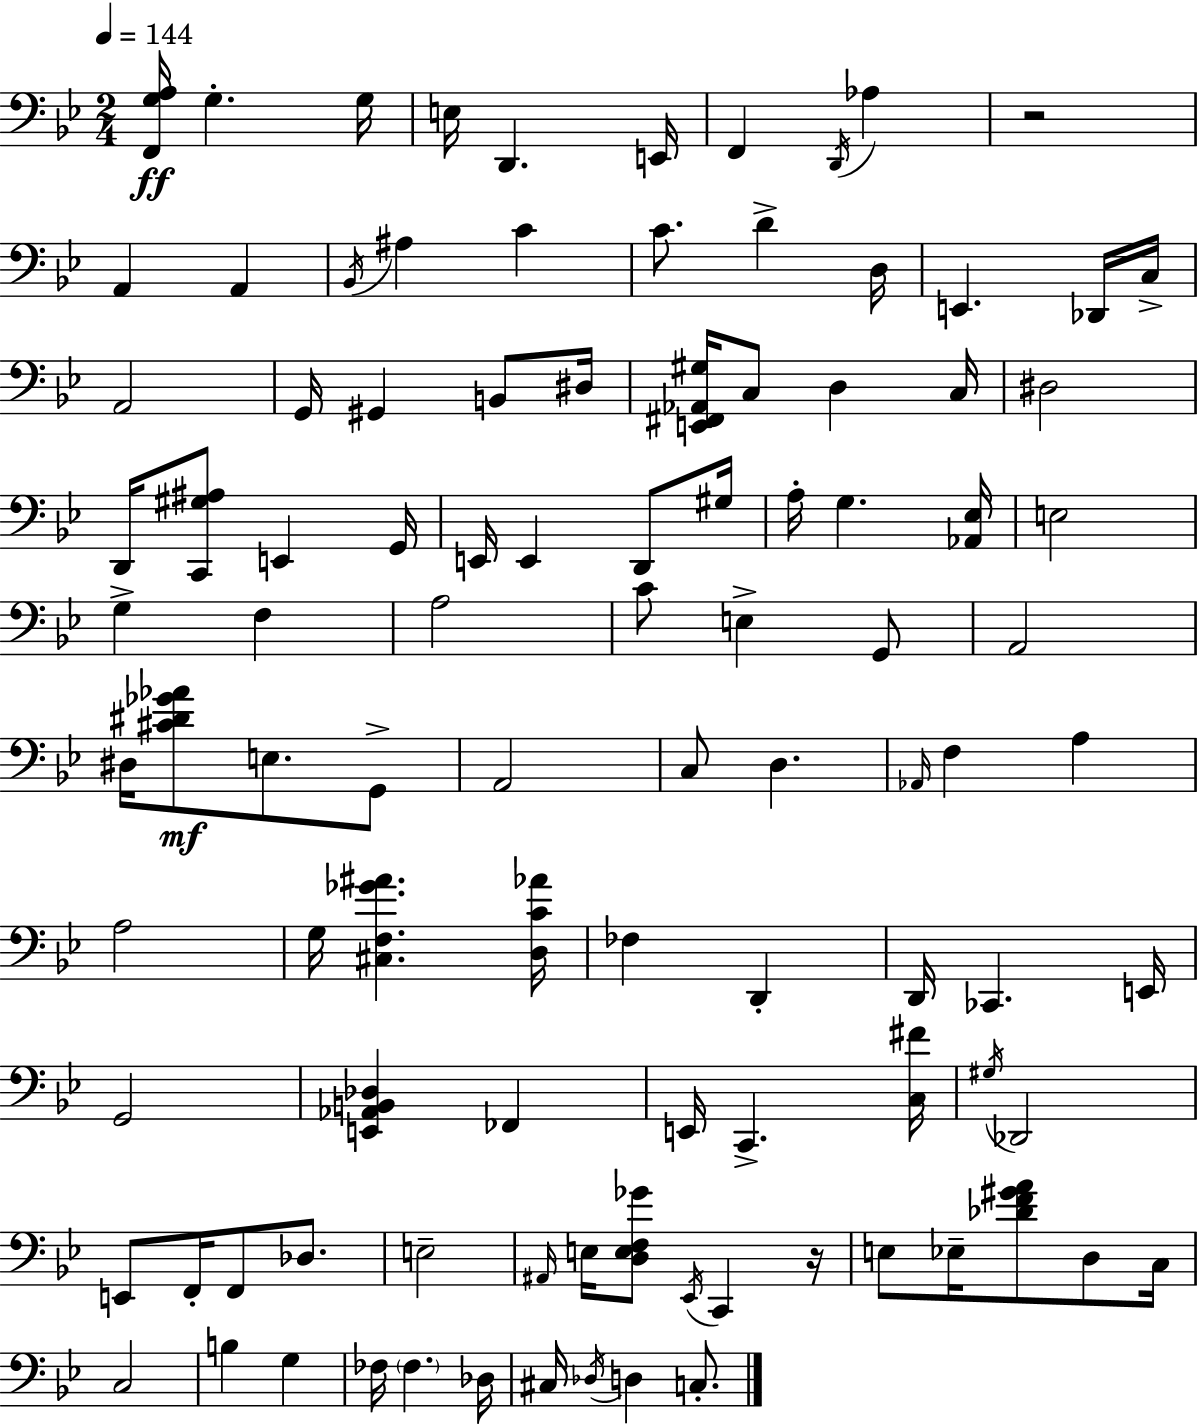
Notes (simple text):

[F2,G3,A3]/s G3/q. G3/s E3/s D2/q. E2/s F2/q {D2/s} Ab3/q R/h A2/q A2/q {Bb2/s} A#3/q C4/q C4/e. D4/q D3/s E2/q. Db2/s C3/s A2/h G2/s G#2/q B2/e D#3/s [E2,F#2,Ab2,G#3]/s C3/e D3/q C3/s D#3/h D2/s [C2,G#3,A#3]/e E2/q G2/s E2/s E2/q D2/e G#3/s A3/s G3/q. [Ab2,Eb3]/s E3/h G3/q F3/q A3/h C4/e E3/q G2/e A2/h D#3/s [C#4,D#4,Gb4,Ab4]/e E3/e. G2/e A2/h C3/e D3/q. {Ab2/s} F3/q A3/q A3/h G3/s [C#3,F3,Gb4,A#4]/q. [D3,C4,Ab4]/s Fb3/q D2/q D2/s Cb2/q. E2/s G2/h [E2,Ab2,B2,Db3]/q Fb2/q E2/s C2/q. [C3,F#4]/s {G#3/s} Db2/h E2/e F2/s F2/e Db3/e. E3/h {A#2/s} E3/s [D3,E3,F3,Gb4]/e {Eb2/s} C2/q R/s E3/e Eb3/s [Db4,F4,G#4,A4]/e D3/e C3/s C3/h B3/q G3/q Fb3/s Fb3/q. Db3/s C#3/s {Db3/s} D3/q C3/e.